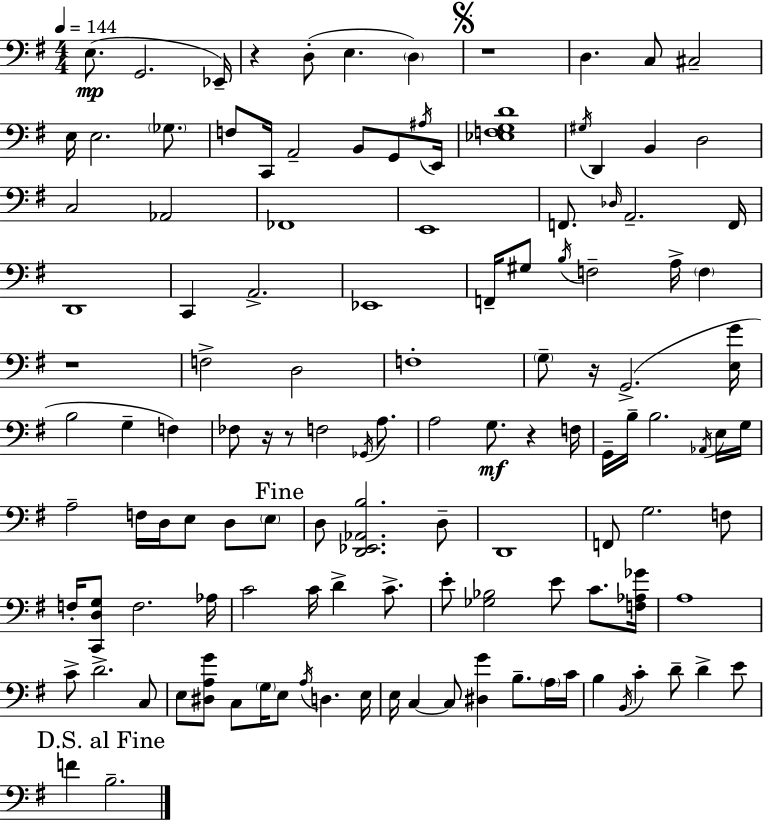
E3/e. G2/h. Eb2/s R/q D3/e E3/q. D3/q R/w D3/q. C3/e C#3/h E3/s E3/h. Gb3/e. F3/e C2/s A2/h B2/e G2/e {A#3/s} E2/s [Eb3,F3,G3,D4]/w {G#3/s} D2/q B2/q D3/h C3/h Ab2/h Fb2/w E2/w F2/e. {Db3/s} A2/h. F2/s D2/w C2/q A2/h. Eb2/w F2/s G#3/e {B3/s} F3/h A3/s F3/q R/w F3/h D3/h F3/w G3/e R/s G2/h. [E3,G4]/s B3/h G3/q F3/q Fb3/e R/s R/e F3/h {Gb2/s} A3/e. A3/h G3/e. R/q F3/s G2/s B3/s B3/h. {Ab2/s} E3/s G3/s A3/h F3/s D3/s E3/e D3/e E3/e D3/e [D2,Eb2,Ab2,B3]/h. D3/e D2/w F2/e G3/h. F3/e F3/s [C2,D3,G3]/e F3/h. Ab3/s C4/h C4/s D4/q C4/e. E4/e [Gb3,Bb3]/h E4/e C4/e. [F3,Ab3,Gb4]/s A3/w C4/e D4/h. C3/e E3/e [D#3,A3,G4]/e C3/e G3/s E3/e {A3/s} D3/q. E3/s E3/s C3/q C3/e [D#3,G4]/q B3/e. A3/s C4/s B3/q {B2/s} C4/q D4/e D4/q E4/e F4/q B3/h.